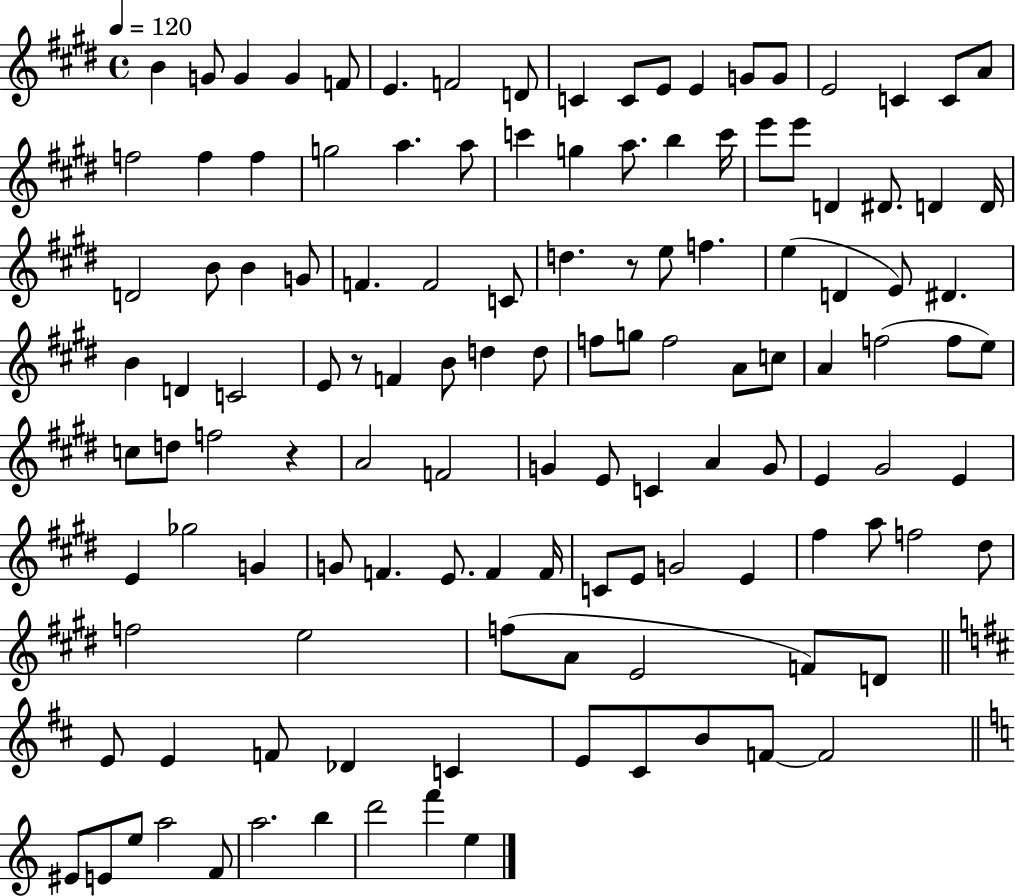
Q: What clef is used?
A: treble